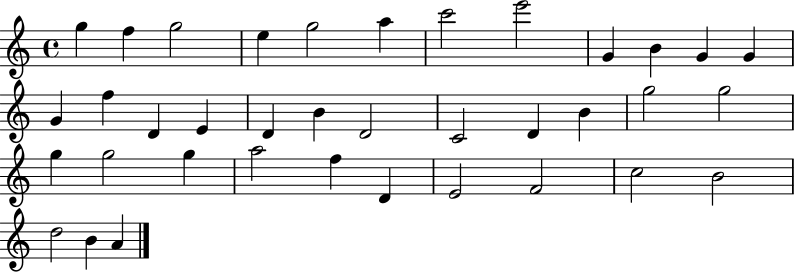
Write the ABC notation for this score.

X:1
T:
M:C
L:1/8
K:C
g2 f2 g4 | e2 g4 a2 | c'4 e'4 | G2 B2 G2 G2 |
G2 f2 D2 E2 | D2 B2 D4 | C4 D2 B2 | g4 g4 |
g2 g4 g2 | a4 f2 D2 | E4 F4 | c4 B4 |
d4 B2 A2 |]